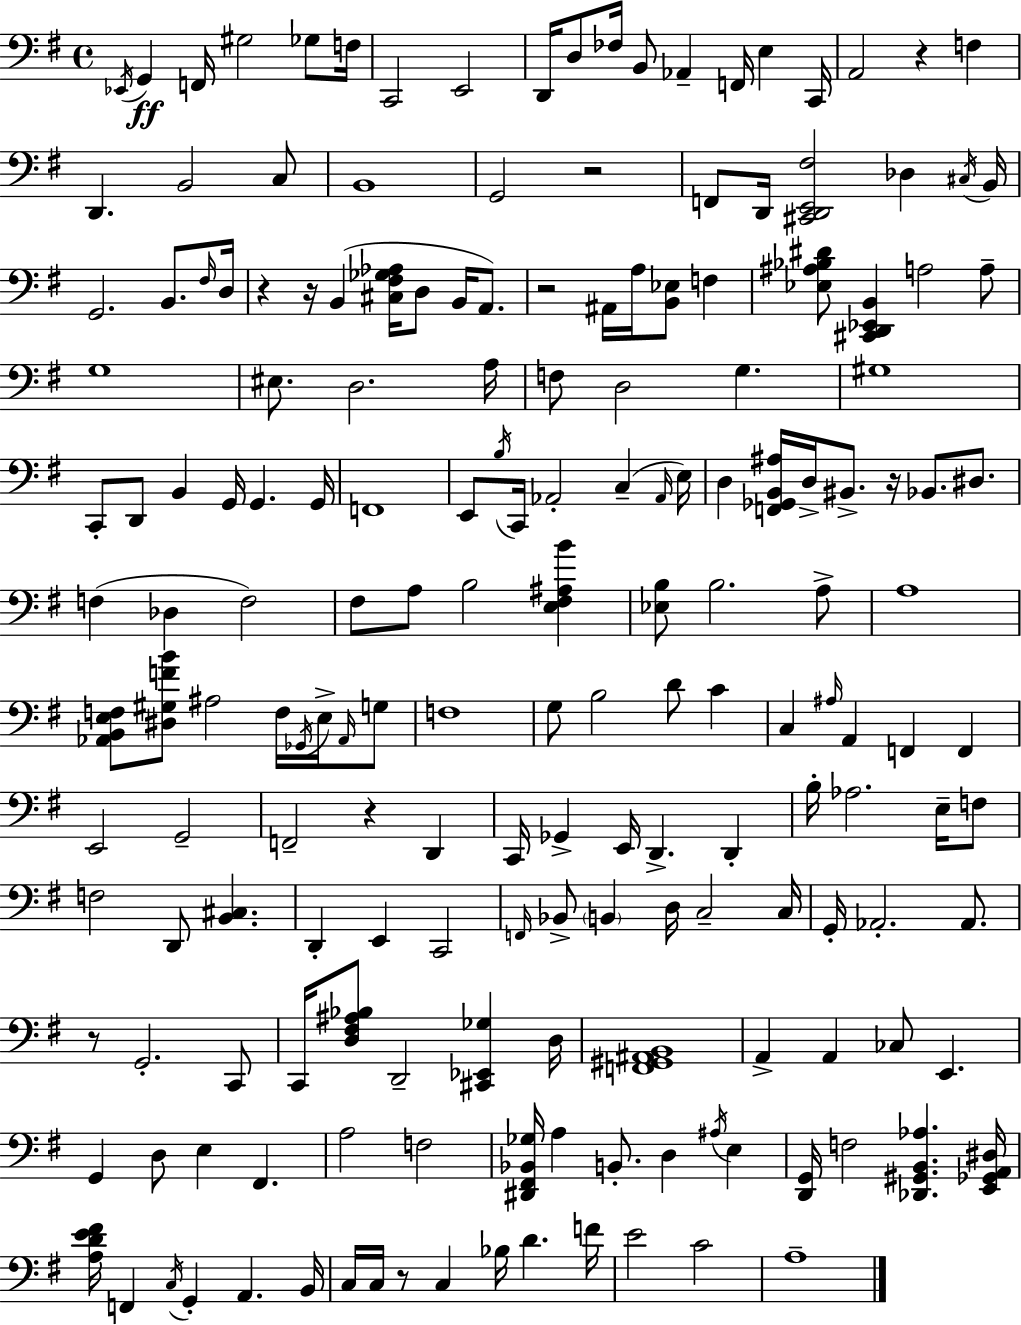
{Eb2/s} G2/q F2/s G#3/h Gb3/e F3/s C2/h E2/h D2/s D3/e Fb3/s B2/e Ab2/q F2/s E3/q C2/s A2/h R/q F3/q D2/q. B2/h C3/e B2/w G2/h R/h F2/e D2/s [C#2,D2,E2,F#3]/h Db3/q {C#3/s} B2/s G2/h. B2/e. {F#3/s} D3/s R/q R/s B2/q [C#3,F#3,Gb3,Ab3]/s D3/e B2/s A2/e. R/h A#2/s A3/s [B2,Eb3]/e F3/q [Eb3,A#3,Bb3,D#4]/e [C#2,D2,Eb2,B2]/q A3/h A3/e G3/w E#3/e. D3/h. A3/s F3/e D3/h G3/q. G#3/w C2/e D2/e B2/q G2/s G2/q. G2/s F2/w E2/e {B3/s} C2/s Ab2/h C3/q {Ab2/s} E3/s D3/q [F2,Gb2,B2,A#3]/s D3/s B#2/e. R/s Bb2/e. D#3/e. F3/q Db3/q F3/h F#3/e A3/e B3/h [E3,F#3,A#3,B4]/q [Eb3,B3]/e B3/h. A3/e A3/w [Ab2,B2,E3,F3]/e [D#3,G#3,F4,B4]/e A#3/h F3/s {Gb2/s} E3/s {Ab2/s} G3/e F3/w G3/e B3/h D4/e C4/q C3/q {A#3/s} A2/q F2/q F2/q E2/h G2/h F2/h R/q D2/q C2/s Gb2/q E2/s D2/q. D2/q B3/s Ab3/h. E3/s F3/e F3/h D2/e [B2,C#3]/q. D2/q E2/q C2/h {F2/s} Bb2/e B2/q D3/s C3/h C3/s G2/s Ab2/h. Ab2/e. R/e G2/h. C2/e C2/s [D3,F#3,A#3,Bb3]/e D2/h [C#2,Eb2,Gb3]/q D3/s [F2,G#2,A#2,B2]/w A2/q A2/q Cb3/e E2/q. G2/q D3/e E3/q F#2/q. A3/h F3/h [D#2,F#2,Bb2,Gb3]/s A3/q B2/e. D3/q {A#3/s} E3/q [D2,G2]/s F3/h [Db2,G#2,B2,Ab3]/q. [E2,Gb2,A2,D#3]/s [A3,D4,E4,F#4]/s F2/q {C3/s} G2/q A2/q. B2/s C3/s C3/s R/e C3/q Bb3/s D4/q. F4/s E4/h C4/h A3/w